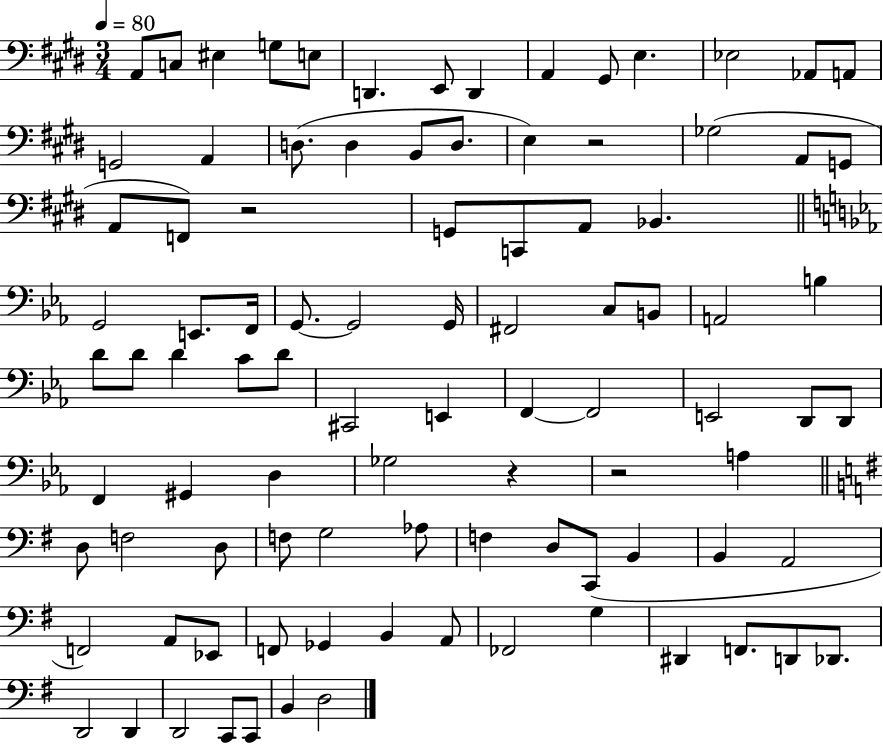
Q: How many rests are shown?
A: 4